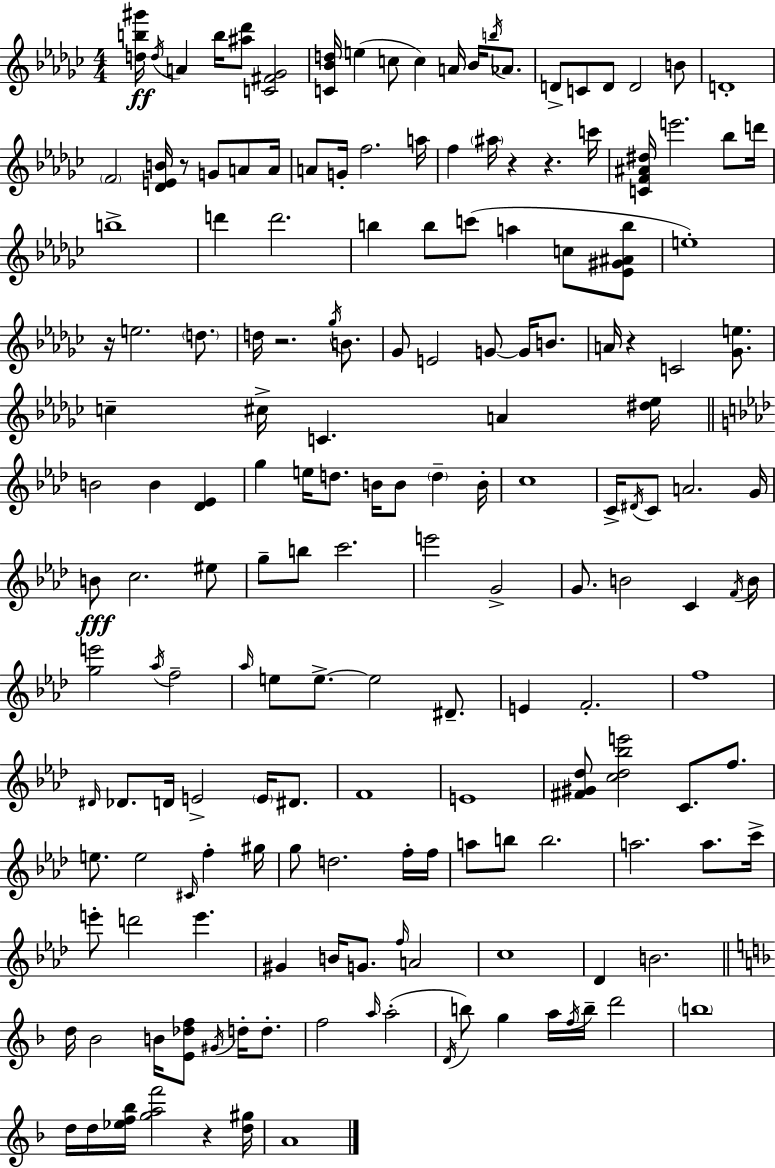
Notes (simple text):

[D5,B5,G#6]/s {D5/s} A4/q B5/s [A#5,Db6]/e [C4,F#4,Gb4]/h [C4,Bb4,D5]/s E5/q C5/e C5/q A4/s Bb4/s {B5/s} Ab4/e. D4/e C4/e D4/e D4/h B4/e D4/w F4/h [Db4,E4,B4]/s R/e G4/e A4/e A4/s A4/e G4/s F5/h. A5/s F5/q A#5/s R/q R/q. C6/s [C4,F4,A#4,D#5]/s E6/h. Bb5/e D6/s B5/w D6/q D6/h. B5/q B5/e C6/e A5/q C5/e [Eb4,G#4,A#4,B5]/e E5/w R/s E5/h. D5/e. D5/s R/h. {Gb5/s} B4/e. Gb4/e E4/h G4/e G4/s B4/e. A4/s R/q C4/h [Gb4,E5]/e. C5/q C#5/s C4/q. A4/q [D#5,Eb5]/s B4/h B4/q [Db4,Eb4]/q G5/q E5/s D5/e. B4/s B4/e D5/q B4/s C5/w C4/s {D#4/s} C4/e A4/h. G4/s B4/e C5/h. E#5/e G5/e B5/e C6/h. E6/h G4/h G4/e. B4/h C4/q {F4/s} B4/s [G5,E6]/h {Ab5/s} F5/h {Ab5/s} E5/e E5/e. E5/h D#4/e. E4/q F4/h. F5/w {D#4/s} Db4/e. D4/s E4/h E4/s D#4/e. F4/w E4/w [F#4,G#4,Db5]/e [C5,Db5,Bb5,E6]/h C4/e. F5/e. E5/e. E5/h {C#4/s} F5/q G#5/s G5/e D5/h. F5/s F5/s A5/e B5/e B5/h. A5/h. A5/e. C6/s E6/e D6/h E6/q. G#4/q B4/s G4/e. {F5/s} A4/h C5/w Db4/q B4/h. D5/s Bb4/h B4/s [E4,Db5,F5]/e {G#4/s} D5/s D5/e. F5/h {A5/s} A5/h {D4/s} B5/e G5/q A5/s {F5/s} B5/s D6/h B5/w D5/s D5/s [Eb5,F5,Bb5]/s [G5,A5,F6]/h R/q [D5,G#5]/s A4/w